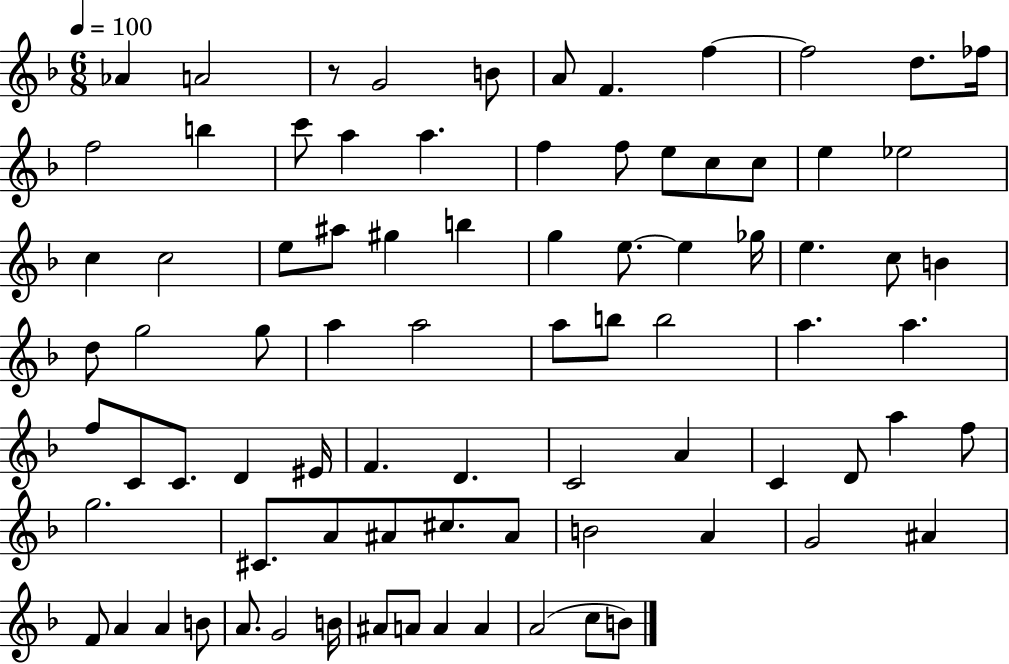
X:1
T:
M:6/8
L:1/8
Q:1/4=100
K:F
_A2 =A4 | z G4 =B | A F3 f2- | f4 d3/2 _f/2 |
f4 =b2 | c' a2 a3 | f2 f e c c | e2 _e4 |
c2 c4 | e ^a ^g2 =b2 | g2 e3/2- e2 _g/2 | e3 c =B2 |
d g4 g | a2 a4 | a =b =b4 | a3 a3 |
f C C3/2 D2 ^E/2 | F3 D3 | C4 A2 | C2 D a2 f |
g6 | ^C3/2 A ^A ^c3/2 ^A | =B4 A2 | G4 ^A2 |
F A2 A2 =B | A3/2 G4 =B/2 | ^A =A =A2 =A2 | (A4 c =B) |]